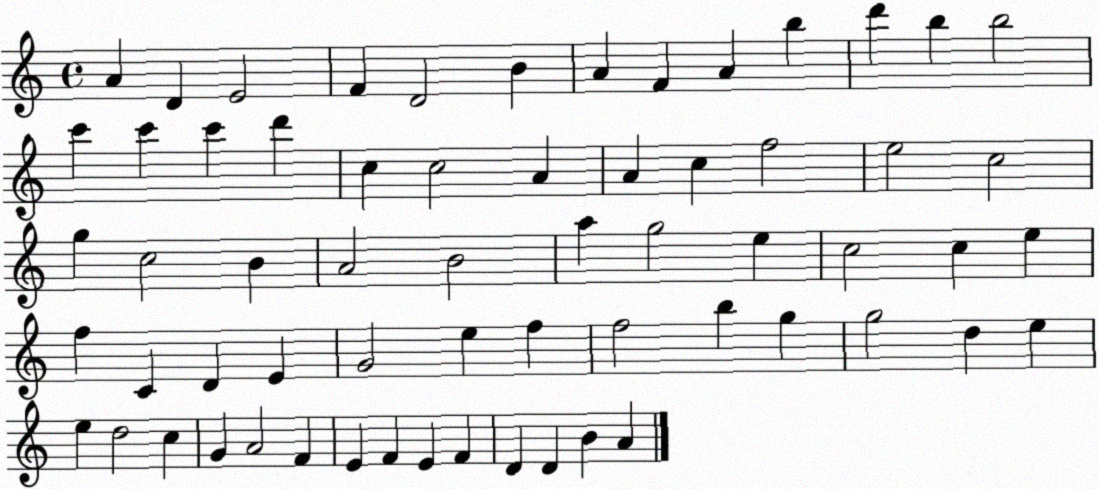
X:1
T:
M:C
L:1/8
K:C
A2 D2 E4 | F2 D4 B2 | A2 F2 A2 b2 | d'2 b2 b4 |
c'2 c'2 c'2 d'2 | c2 c4 A2 | A2 c2 f4 | e4 c4 |
g2 c4 B2 | A4 B4 | a2 g4 e2 | c4 c2 e2 |
f2 C2 D2 E2 | G4 e2 f2 | f4 b2 g2 | g4 d2 e2 |
e2 d4 c2 | G2 A4 F2 | E2 F2 E2 F2 | D2 D2 B2 A2 |]